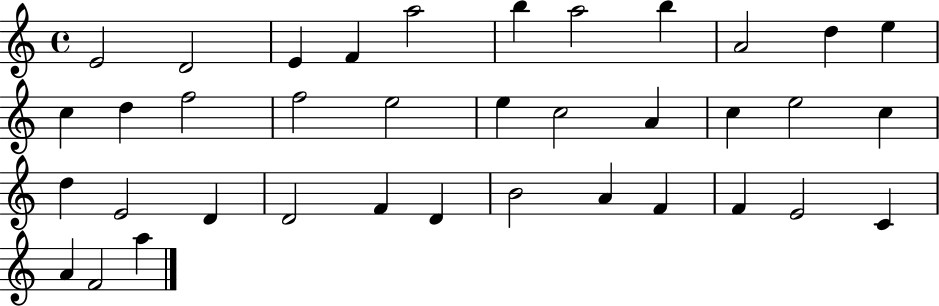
X:1
T:
M:C
L:1/8
K:C
E4 D4 | E2 F2 a4 | b2 a4 b2 | A4 d2 e2 |
c2 d2 f4 | f4 e4 | e2 c4 A2 | c2 e4 c2 |
d2 E4 D2 | D4 F2 D2 | B4 A2 F2 | F2 E4 C2 |
A2 F4 a2 |]